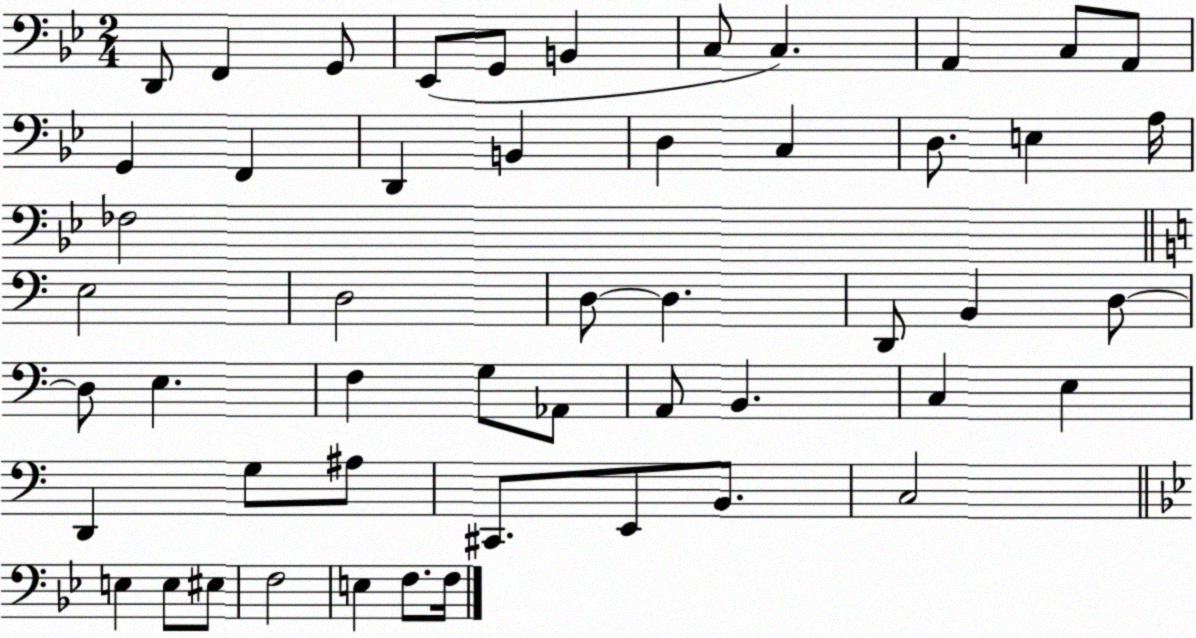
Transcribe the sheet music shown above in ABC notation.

X:1
T:
M:2/4
L:1/8
K:Bb clef=bass
D,, F,,2 G,, | (E,, G,, =B,,2 | C, C,3) | A,,2 C, A,, |
G,,2 F,,2 | D,,2 =B,,2 | D,2 C,2 | D,3/2 =E,2 A,/2 |
_F,4 ||
K:Am clef=bass
E,4 | D,4 | D,- D,3 | D,, B,,2 D,- |
D, E,3 | F,2 G, _A,, | A,, B,,3 | C,2 E,2 |
D,,2 G, ^A, | ^C,,3/2 E,, B,,3/2 | C,4 ||
K:Gm clef=bass
=E,2 =E, ^E, | F,4 | =E,2 F,3/2 F,/2 |]